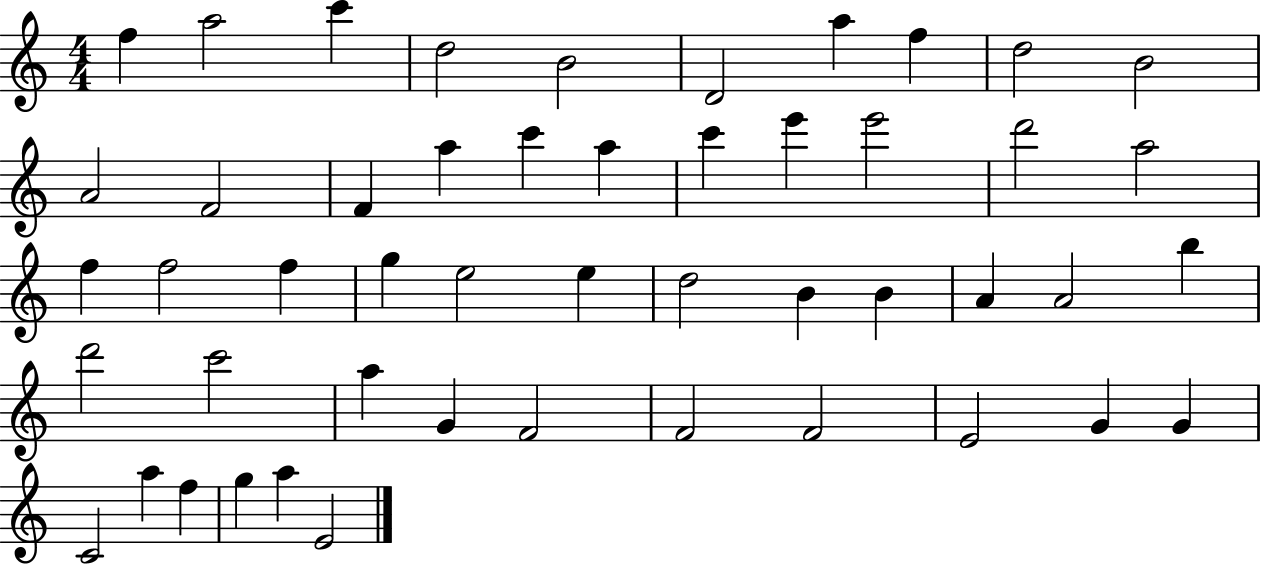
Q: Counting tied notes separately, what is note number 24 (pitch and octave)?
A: F5